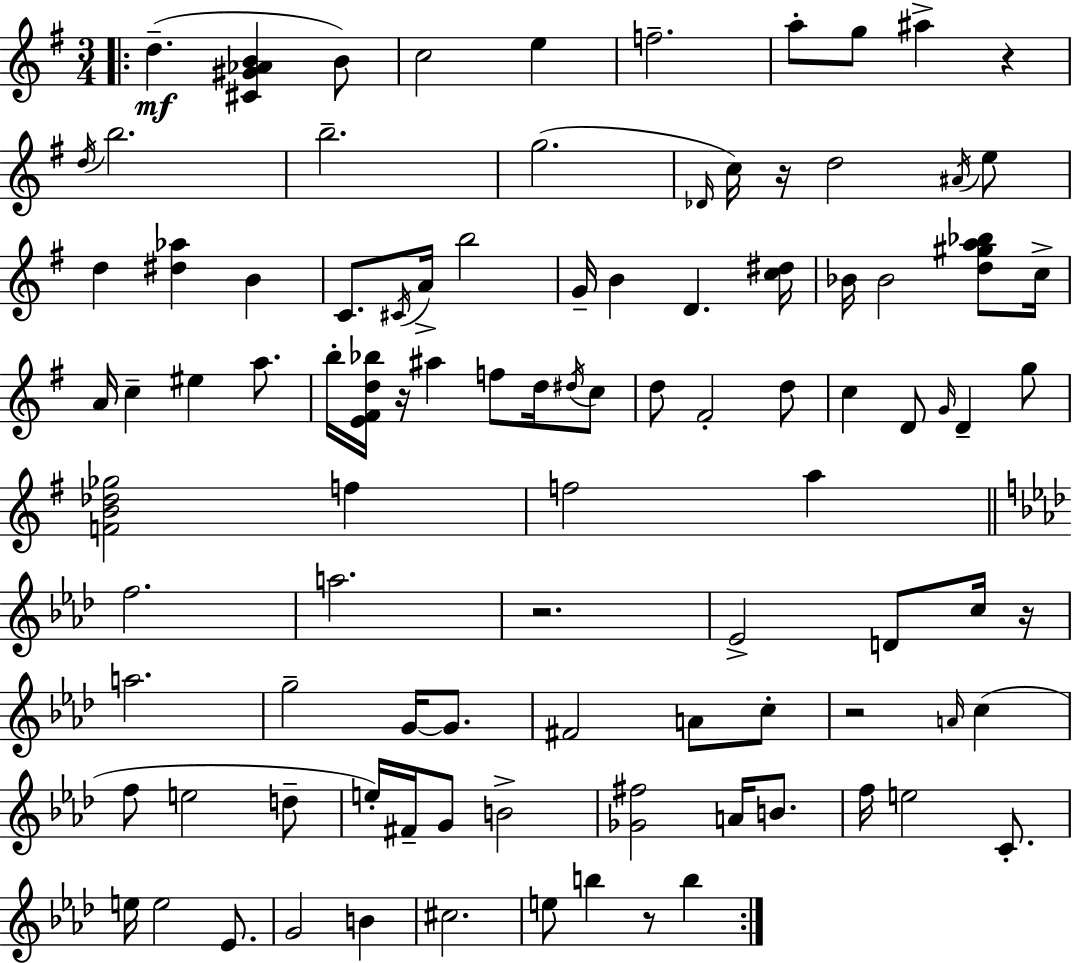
X:1
T:
M:3/4
L:1/8
K:Em
|: (!mf!!tenuto!d3 [^C^G_AB]2 B) | c4 e2 | !tenuto!=f6 | .a g !accent!^a2 z2 |
{/d/2} b6 | !tenuto!b6 | (g6 | {_D/2} c/2) z/2 =d4 {/^A/2} e |
d2 [^d_a]2 B2 | C3/2 {/^C/2} !accent!A/2 b4 | !tenuto!G/2 B2 D3 [c^d]/2 | _B/2 _B4 [d^ga_b] !accent!c/2 |
A/2 !tenuto!c2 ^e2 a3/2 | .b/2 [EFd_b]/2 z/2 ^a2 =f d/2 {/^d/2} c | d .F4 d | c2 D {G/2} !tenuto!D2 g |
[=FB_d_g]4 =f2 | =f4 a2 ||
K:Ab
f6 | =a6 | z6 | !accent!E4 =D c/2 z/2 |
=a6 | !tenuto!g4 G/2- G3/2 | ^F4 =A .c | z4 {=A/2} (c2 |
f =e4 !tenuto!=d | .=e/2) !tenuto!^F/2 G !accent!=B4 | [_G^f]4 =A/2 =B3/2 | f/2 =e4 .C3/2 |
=e/2 =e4 _E3/2 | G4 =B2 | ^c6 | =e =b2 z =b2 :|